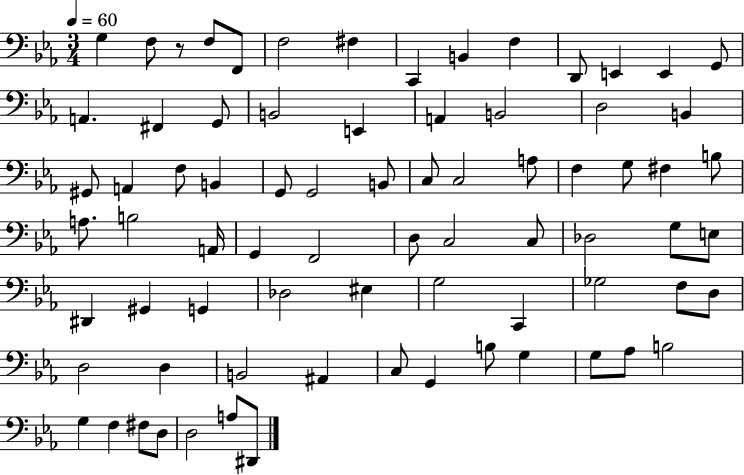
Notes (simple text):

G3/q F3/e R/e F3/e F2/e F3/h F#3/q C2/q B2/q F3/q D2/e E2/q E2/q G2/e A2/q. F#2/q G2/e B2/h E2/q A2/q B2/h D3/h B2/q G#2/e A2/q F3/e B2/q G2/e G2/h B2/e C3/e C3/h A3/e F3/q G3/e F#3/q B3/e A3/e. B3/h A2/s G2/q F2/h D3/e C3/h C3/e Db3/h G3/e E3/e D#2/q G#2/q G2/q Db3/h E#3/q G3/h C2/q Gb3/h F3/e D3/e D3/h D3/q B2/h A#2/q C3/e G2/q B3/e G3/q G3/e Ab3/e B3/h G3/q F3/q F#3/e D3/e D3/h A3/e D#2/e